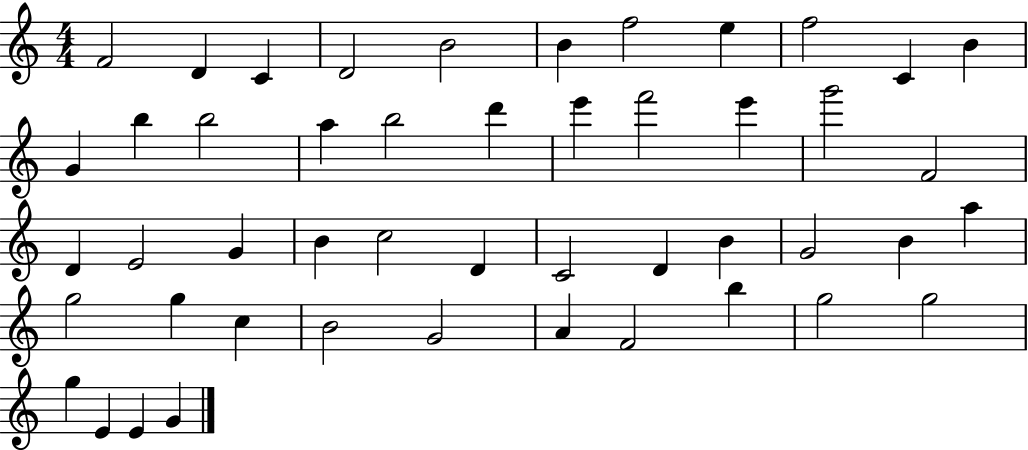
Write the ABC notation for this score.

X:1
T:
M:4/4
L:1/8
K:C
F4 D2 C2 | D4 B4 | B2 f4 e2 | f4 C2 B2 |
G2 b2 b4 | a2 b4 d'2 | e'2 f'4 e'2 | g'4 F4 |
D2 E4 G2 | B2 c4 D2 | C4 D2 B2 | G4 B2 a2 |
g4 g2 c2 | B4 G4 | A2 F4 b2 | g4 g4 |
g2 E2 E2 G2 |]